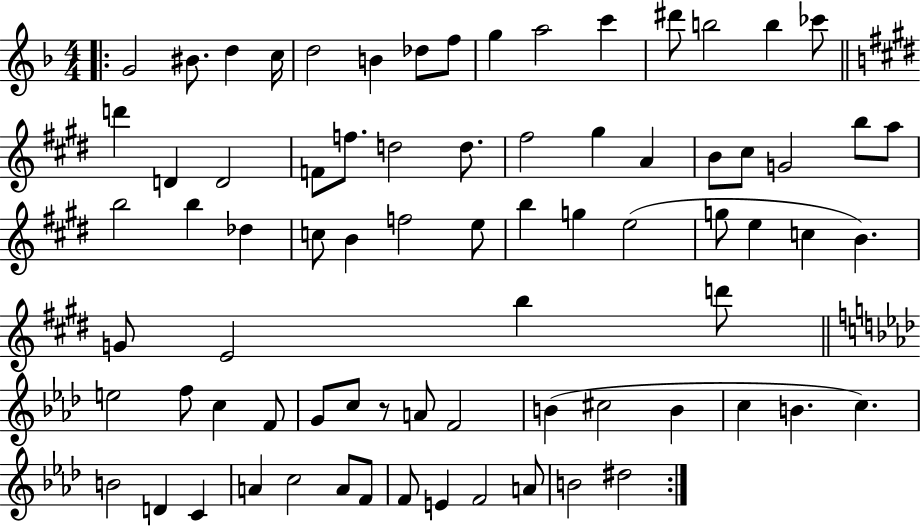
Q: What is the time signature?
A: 4/4